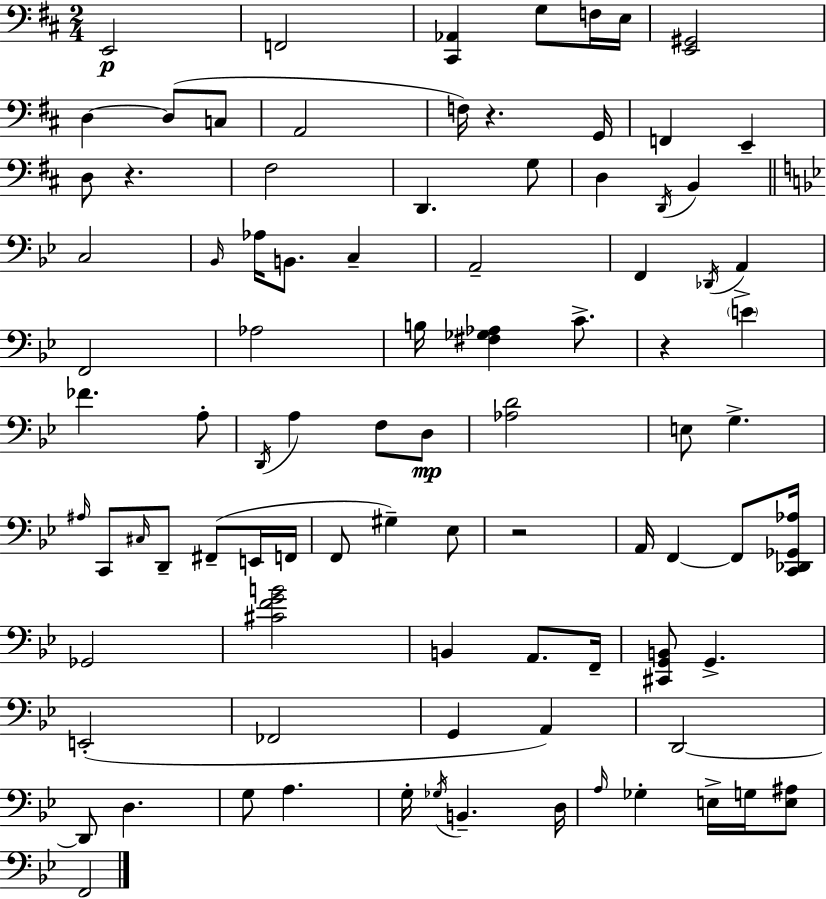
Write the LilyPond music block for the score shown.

{
  \clef bass
  \numericTimeSignature
  \time 2/4
  \key d \major
  e,2\p | f,2 | <cis, aes,>4 g8 f16 e16 | <e, gis,>2 | \break d4~ d8( c8 | a,2 | f16) r4. g,16 | f,4 e,4-- | \break d8 r4. | fis2 | d,4. g8 | d4 \acciaccatura { d,16 } b,4 | \break \bar "||" \break \key bes \major c2 | \grace { bes,16 } aes16 b,8. c4-- | a,2-- | f,4 \acciaccatura { des,16 } a,4-> | \break f,2 | aes2 | b16 <fis ges aes>4 c'8.-> | r4 \parenthesize e'4 | \break fes'4. a8-. | \acciaccatura { d,16 } a4 f8 d8\mp | <aes d'>2 | e8 g4.-> | \break \grace { ais16 } c,8 \grace { cis16 } d,8-- fis,8--( e,16 f,16 | f,8 gis4--) ees8 | r2 | a,16 f,4~ f,8 <c, des, ges, aes>16 | \break ges,2 | <cis' f' g' b'>2 | b,4 a,8. f,16-- | <cis, g, b,>8 g,4.-> | \break e,2-.( | fes,2 | g,4 a,4) | d,2~ | \break d,8 d4. | g8 a4. | g16-. \acciaccatura { ges16 } b,4.-- d16 | \grace { a16 } ges4-. e16-> g16 <e ais>8 | \break f,2 | \bar "|."
}